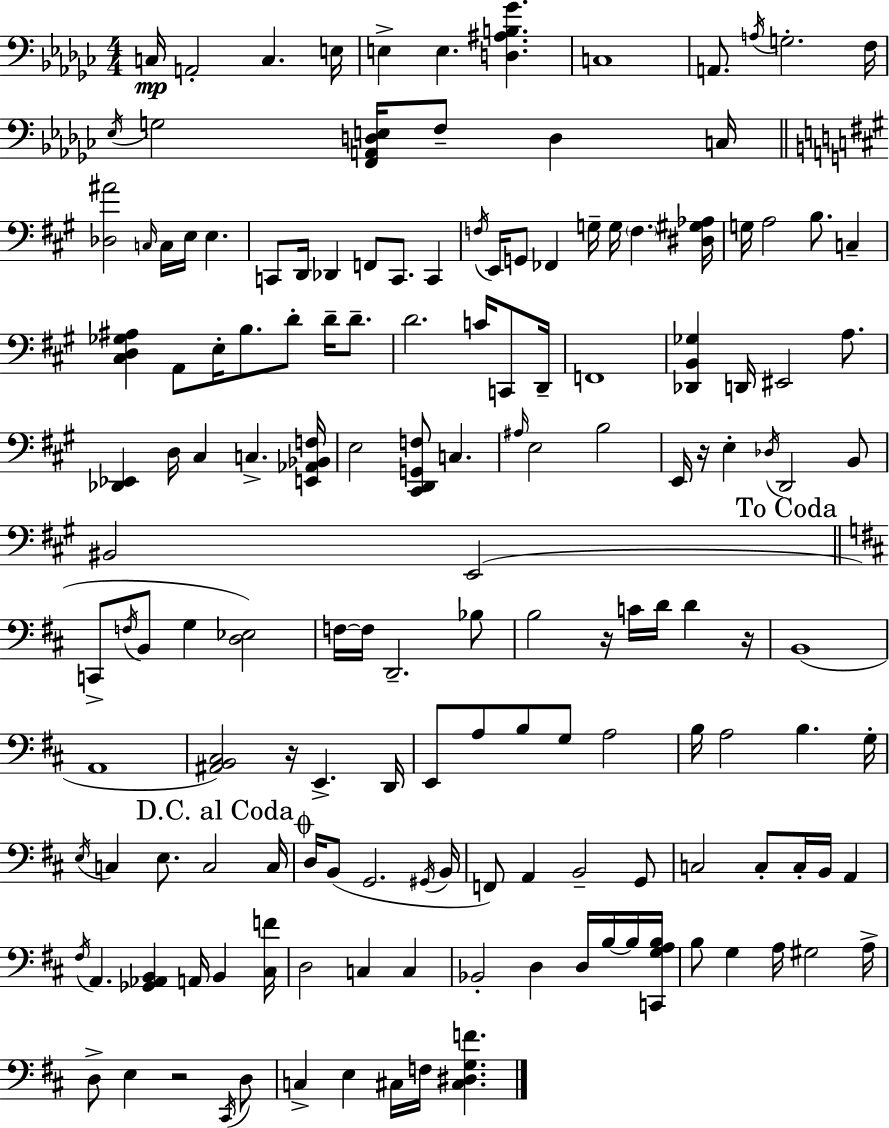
X:1
T:
M:4/4
L:1/8
K:Ebm clef=bass
!mp!=C,/2 .=A,,4 =C,3 =E,/2 | !accent!=E,2 =E,3 [=D,^A,=B,G]3 | =C,8 | =A,,3/2 {/=A,/2} .=G,6 F,/2 |
{/E,/2} =G,4 [F,,=A,,=D,=E,]/2 !tenuto!F, =D,2 =C,/2 ||
K:A clef=bass
[_D,^A]4 {=C,/2} =C,/2 E,/2 E,3 | =C,, D,,/2 _D,,2 =F,, =C,,3/2 =C,,2 | {/=F,/2} E,,/2 =G,, _F,,2 !tenuto!=G,/2 =G,/2 =F,3 [^D,^G,_A,]/2 | =G,/2 A,4 B,3/2 !tenuto!=C,2 |
[C,D,_G,^A,]2 =A,, .E,/2 B,3/2 .D !tenuto!D/2 !tenuto!D3/2 | D6 =C/2 =C,, !tenuto!D,,/2 | =F,,8 | [_D,,B,,_G,]2 =D,,/2 ^E,,4 A,3/2 |
[_D,,_E,,]2 =D,/2 C,2 !accent!=C,3 [=E,,_A,,_B,,=F,]/2 | E,4 [C,,D,,=G,,=F,] =C,3 | {^A,/2} E,4 B,4 | E,,/2 z/2 .E,2 {/_D,/2} =D,,4 B,, |
^B,,4 (E,,4 "^To Coda"||
K:Bm clef=bass
!accent!=C,, {/=F,/2} B,, G,2 [D,_E,]4) | =F,/2- =F,/2 !tenuto!D,,6 _B, | B,4 z/2 =C/2 D/2 D2 z/2 | (B,,8 |
A,,8 | [^A,,B,,C,]4) z/2 !accent!E,,3 D,,/2 | E,, A, B, G, A,4 | B,/2 A,4 B,3 .G,/2 |
{/E,/2} =C,2 E,3/2 =C,4 =C,/2 "^D.C. al Coda"| !coda!D,/2 (B,, G,,6 {/^G,,/2} B,,/2 | =F,,) A,,2 !tenuto!B,,4 G,, | =C,4 .=C, .=C,/2 B,,/2 A,,2 |
{/F,/2} A,,3 [_G,,_A,,B,,]2 =A,,/2 B,,2 [C,=F]/2 | D,4 =C,2 =C,2 | ._B,,4 D,2 D,/2 =B,/2- =B,/2 [=C,,G,A,=B,]/2 | B, G,2 A,/2 ^G,4 !accent!A,/2 |
!accent!D, E,2 z4 {/C,,/2} D, | !accent!=C,2 E,2 ^C,/2 =F,/2 [^C,^D,G,=F]3 |]